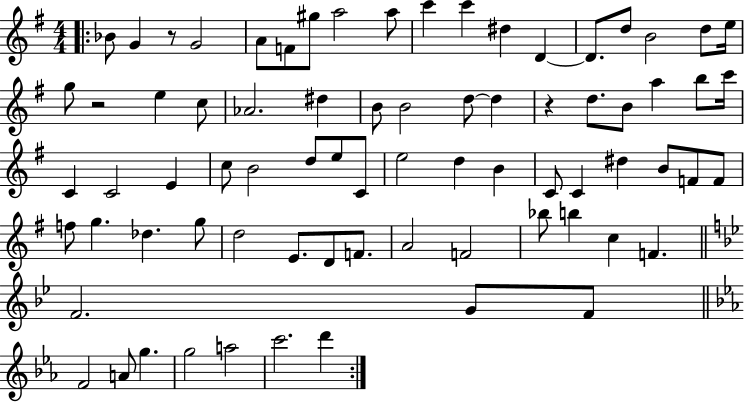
Bb4/e G4/q R/e G4/h A4/e F4/e G#5/e A5/h A5/e C6/q C6/q D#5/q D4/q D4/e. D5/e B4/h D5/e E5/s G5/e R/h E5/q C5/e Ab4/h. D#5/q B4/e B4/h D5/e D5/q R/q D5/e. B4/e A5/q B5/e C6/s C4/q C4/h E4/q C5/e B4/h D5/e E5/e C4/e E5/h D5/q B4/q C4/e C4/q D#5/q B4/e F4/e F4/e F5/e G5/q. Db5/q. G5/e D5/h E4/e. D4/e F4/e. A4/h F4/h Bb5/e B5/q C5/q F4/q. F4/h. G4/e F4/e F4/h A4/e G5/q. G5/h A5/h C6/h. D6/q